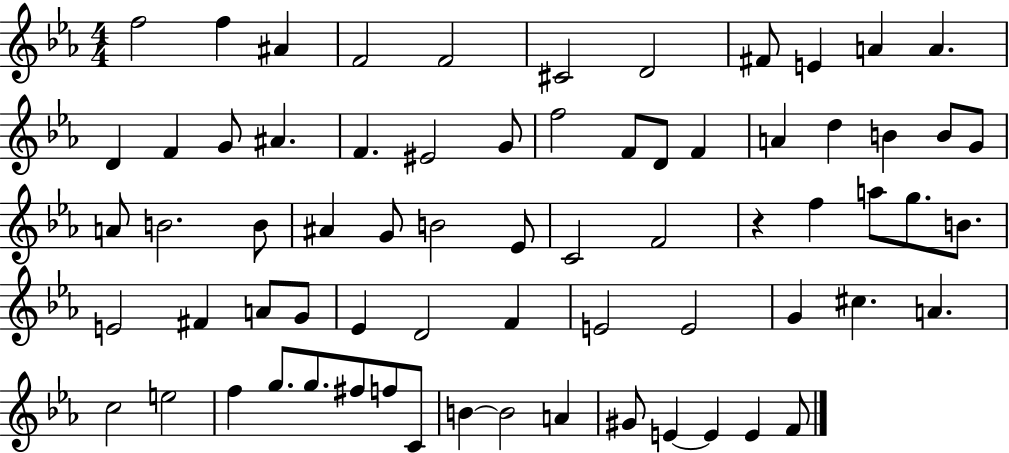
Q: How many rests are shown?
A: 1